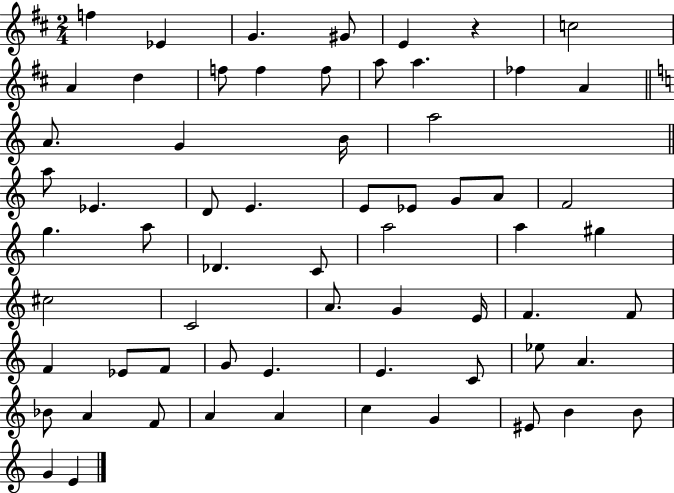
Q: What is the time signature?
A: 2/4